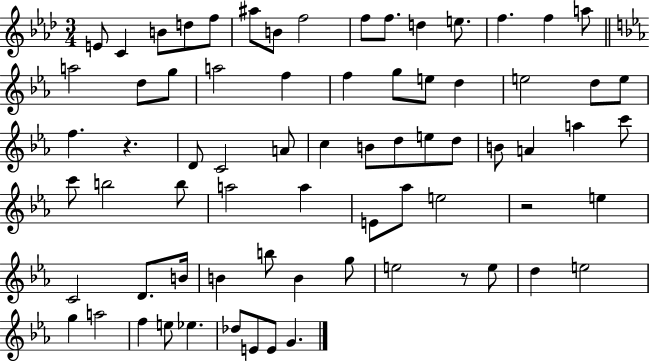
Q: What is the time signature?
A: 3/4